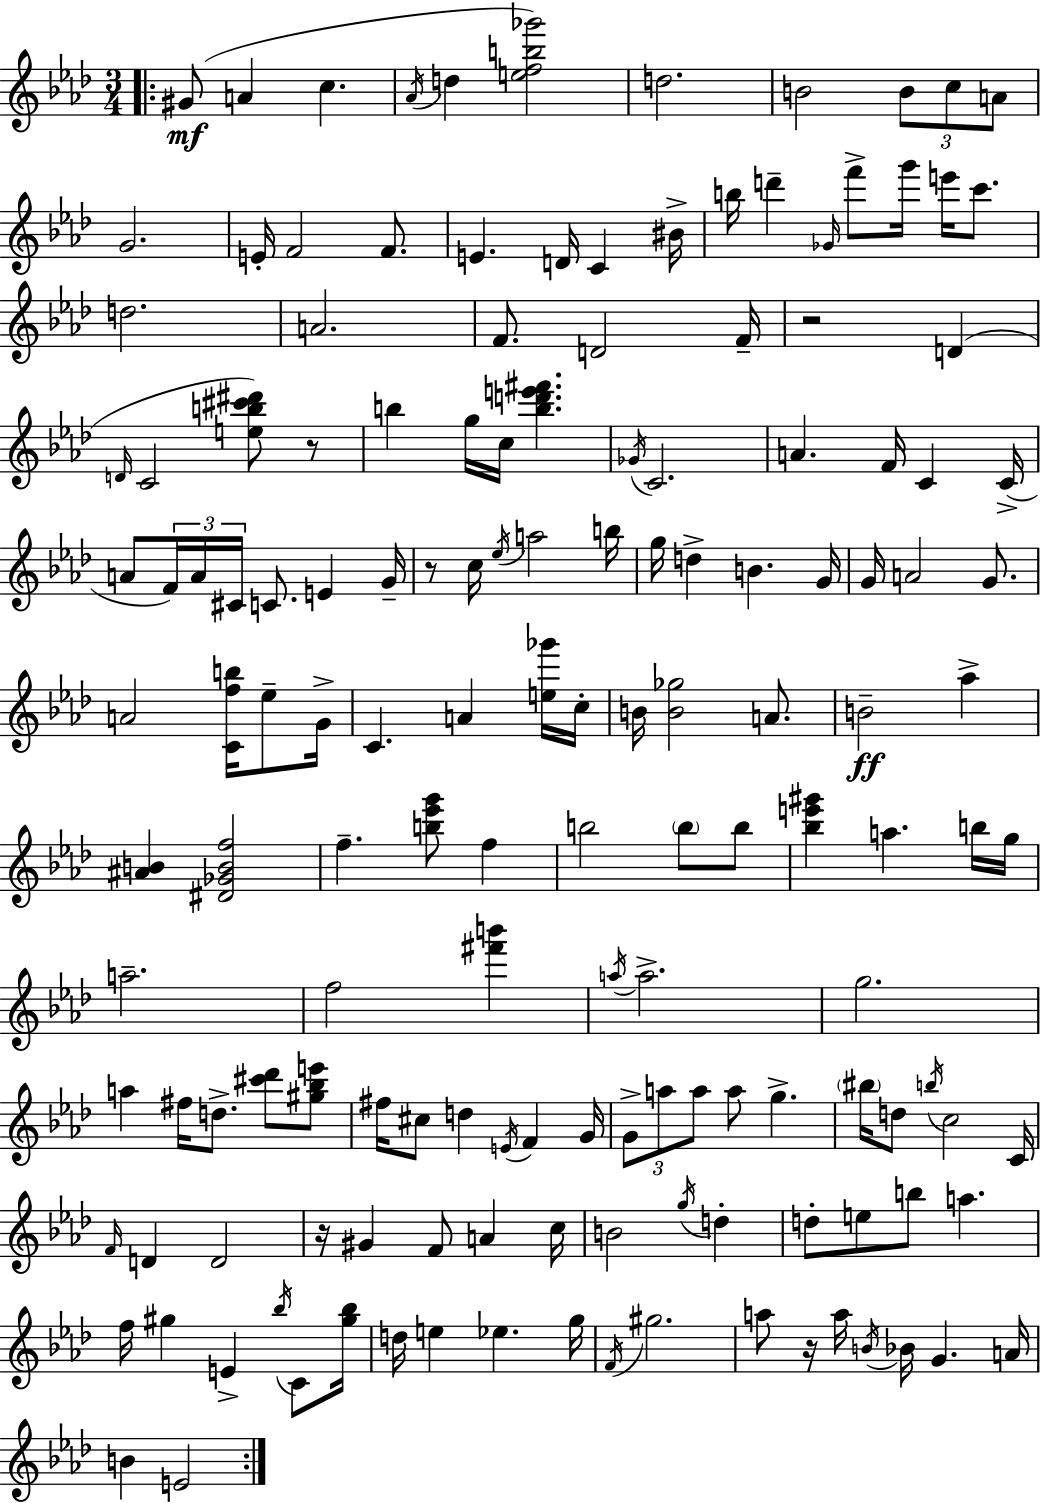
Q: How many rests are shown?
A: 5